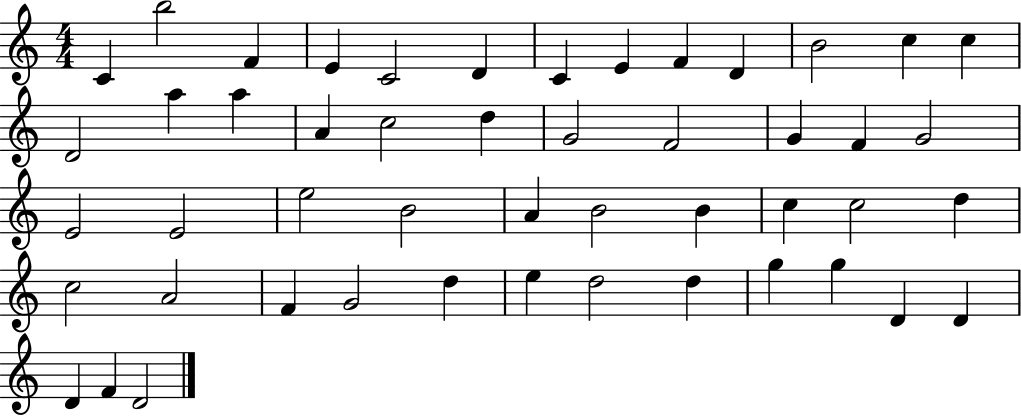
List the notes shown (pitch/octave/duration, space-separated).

C4/q B5/h F4/q E4/q C4/h D4/q C4/q E4/q F4/q D4/q B4/h C5/q C5/q D4/h A5/q A5/q A4/q C5/h D5/q G4/h F4/h G4/q F4/q G4/h E4/h E4/h E5/h B4/h A4/q B4/h B4/q C5/q C5/h D5/q C5/h A4/h F4/q G4/h D5/q E5/q D5/h D5/q G5/q G5/q D4/q D4/q D4/q F4/q D4/h